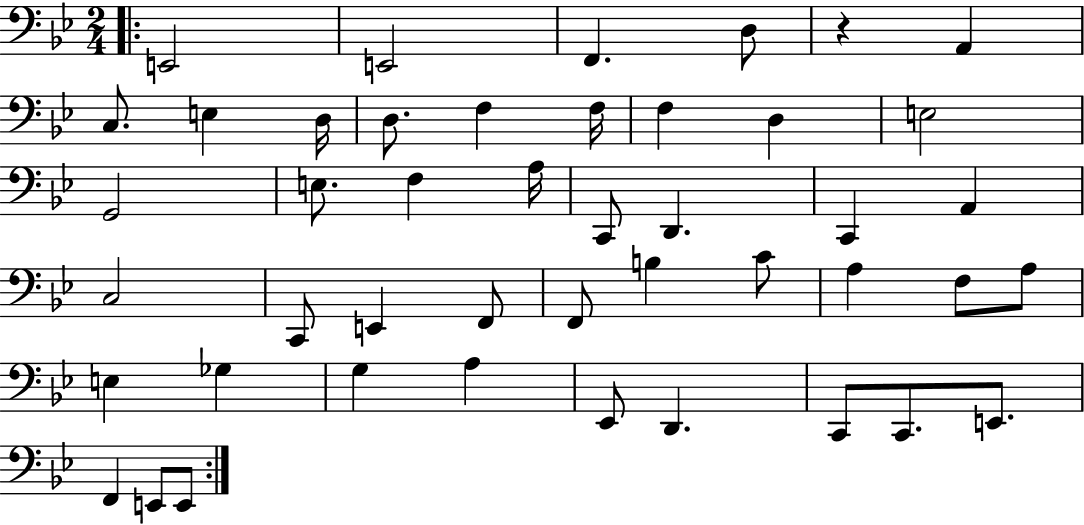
E2/h E2/h F2/q. D3/e R/q A2/q C3/e. E3/q D3/s D3/e. F3/q F3/s F3/q D3/q E3/h G2/h E3/e. F3/q A3/s C2/e D2/q. C2/q A2/q C3/h C2/e E2/q F2/e F2/e B3/q C4/e A3/q F3/e A3/e E3/q Gb3/q G3/q A3/q Eb2/e D2/q. C2/e C2/e. E2/e. F2/q E2/e E2/e